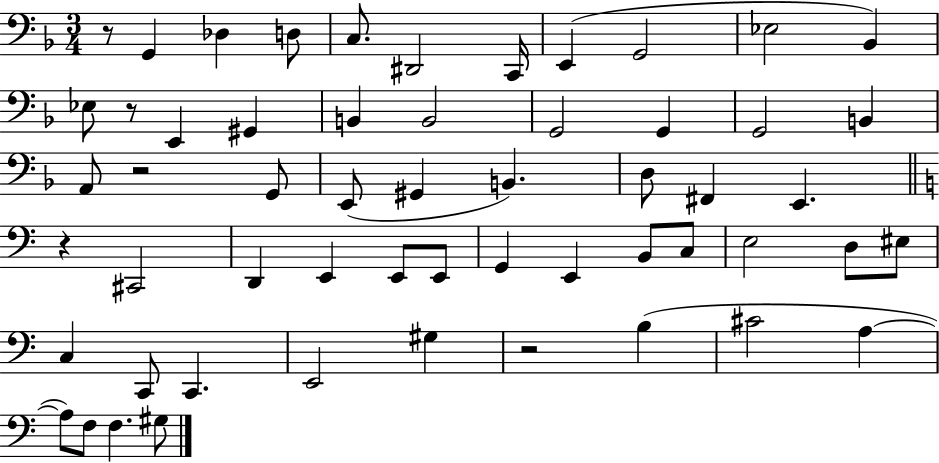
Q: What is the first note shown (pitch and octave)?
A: G2